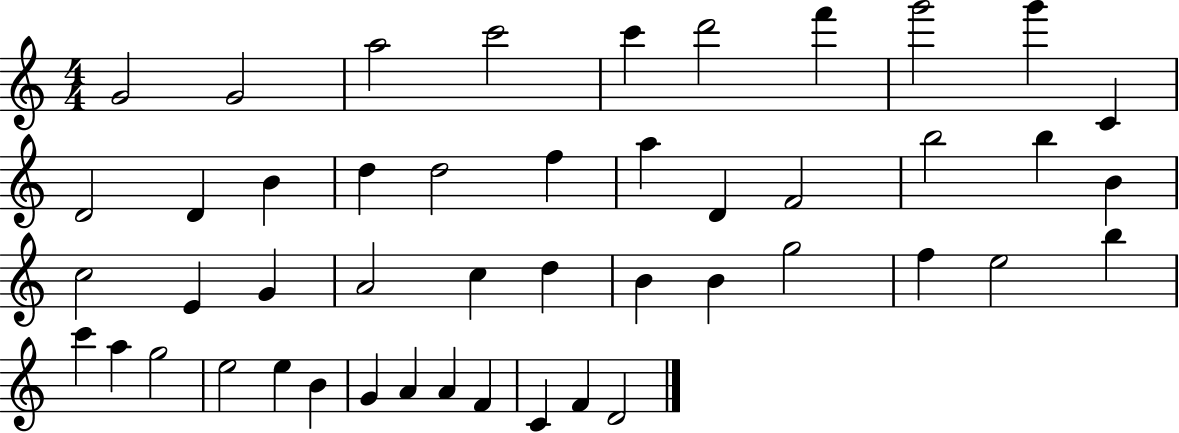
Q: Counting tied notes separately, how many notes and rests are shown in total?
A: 47